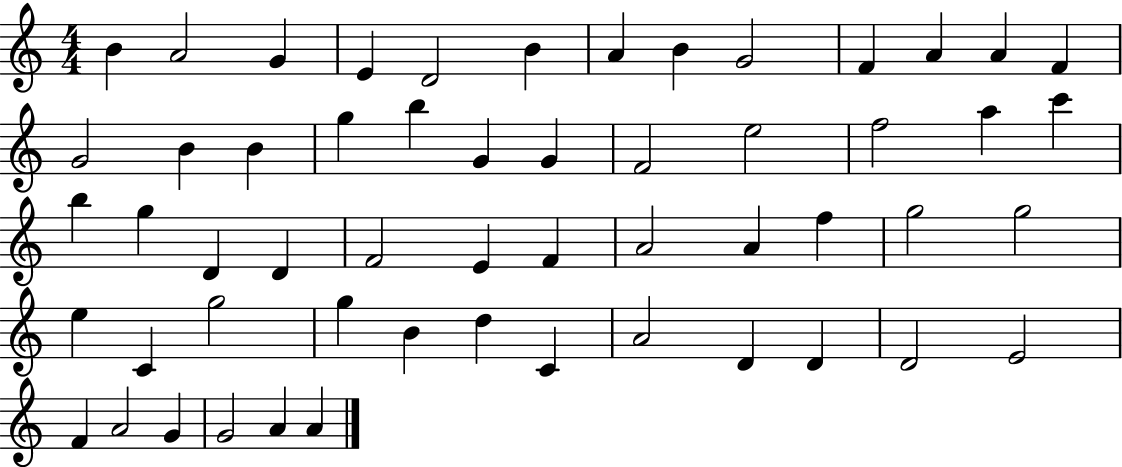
X:1
T:
M:4/4
L:1/8
K:C
B2 A4 G2 | E2 D4 B2 | A2 B2 G4 | F2 A2 A2 F2 |
G4 B2 B2 | g2 b2 G2 G2 | F4 e4 | f4 a2 c'2 |
b2 g2 D2 D2 | F4 E2 F2 | A4 A2 f2 | g4 g4 |
e2 C2 g4 | g2 B2 d2 C2 | A4 D2 D2 | D4 E4 |
F2 A4 G2 | G4 A2 A2 |]